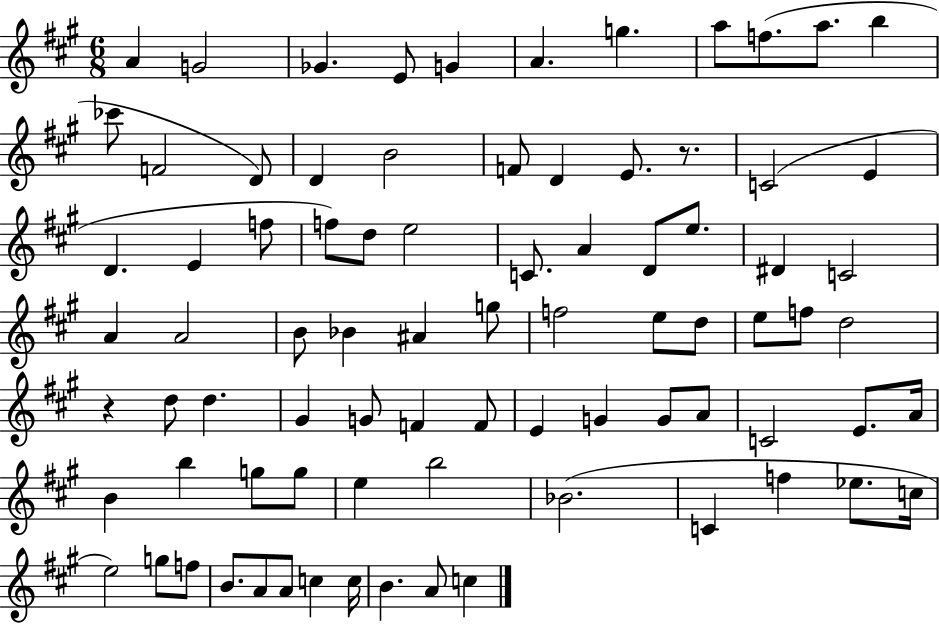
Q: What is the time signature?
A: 6/8